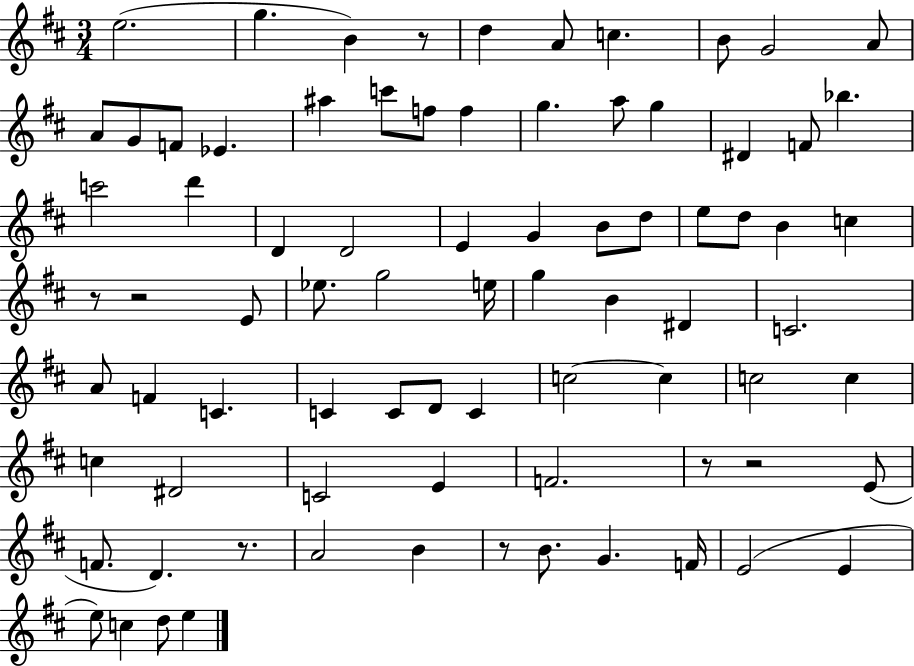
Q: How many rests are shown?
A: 7